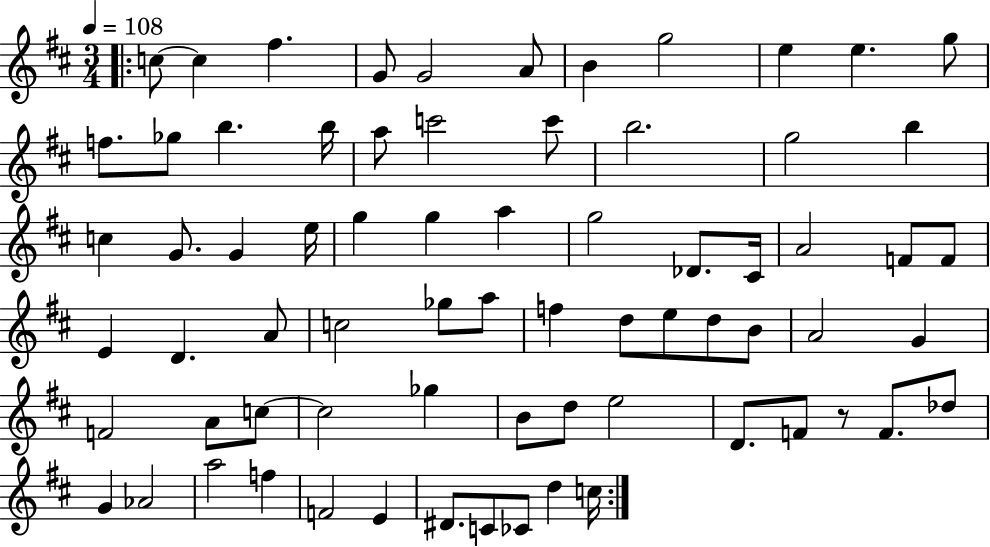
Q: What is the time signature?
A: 3/4